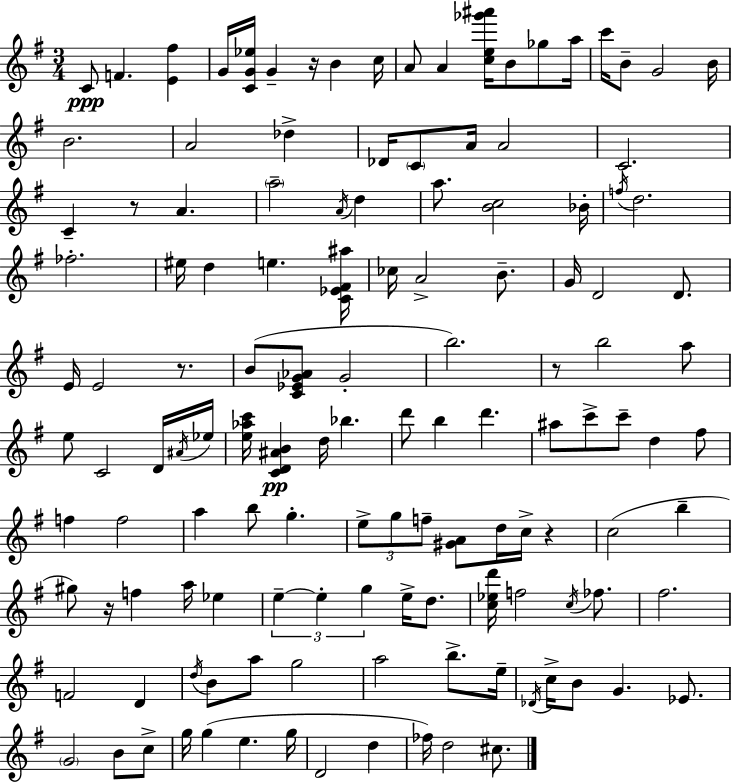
X:1
T:
M:3/4
L:1/8
K:Em
!ppp!C =F3 [E^f]2 | G/2 [CG_e]/2 !tenuto!G2 z/2 B2 c/2 | A A2 [ce_g'^a']/2 B _g =a/2 | c'/2 !tenuto!B G4 B/2 |
B6 | A4 !accent!_d2 | _D/2 C A/2 A4 | C6 |
!tenuto!C2 z A3 | !tenuto!a4 {/A/2} d2 | a3/2 [Bc]4 ._B/2 | {/=f/2} d6 |
._f6 | ^e/2 d2 =e3 [C_EF^a]/2 | _c/2 !accent!A4 !tenuto!B3/2 | G/2 D4 D3/2 |
E/2 E4 z3/2 | (B [C_EG_A] .G4 | b6) | z b4 a |
e C4 D/2 {/^A/2} _e/2 | [e_ac']/2 !pp![CD^AB]2 d/2 _b3 | d' b2 d'3 | ^a !accent!c' !tenuto!c' d2 f |
=f2 =f4 | a2 b .g3 | (3!accent!e g !tenuto!=f [^GA] d/2 !accent!c/2 z2 | (c4 !tenuto!b2 |
^g) z/2 =f2 a/2 _e2 | (3!tenuto!e2- .e2 g2 !accent!e/2 d3/2 | [c_ed']/2 =f4 {/c/2} _f3/2 | f6 |
=F4 D2 | {/d/2} B a g4 | a4 !accent!b3/2 !tenuto!e/2 | {/_D/2} !accent!c/2 B G3 _E3/2 |
G4 B !accent!c | g/2 (g2 e3 g/2 | D4 d2 | _f/2) d4 ^c3/2 |]